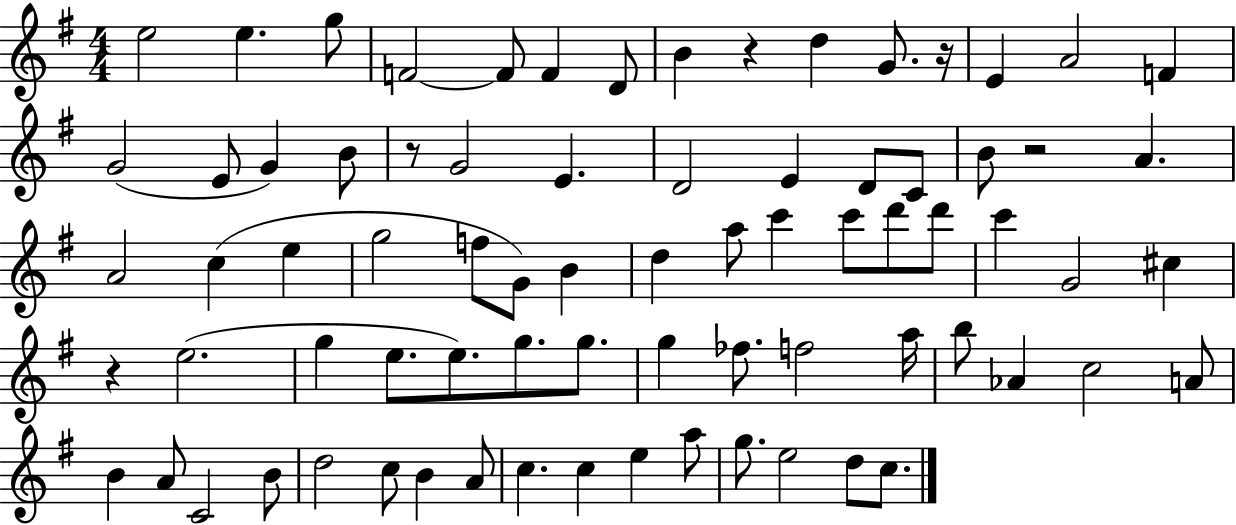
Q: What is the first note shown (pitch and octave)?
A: E5